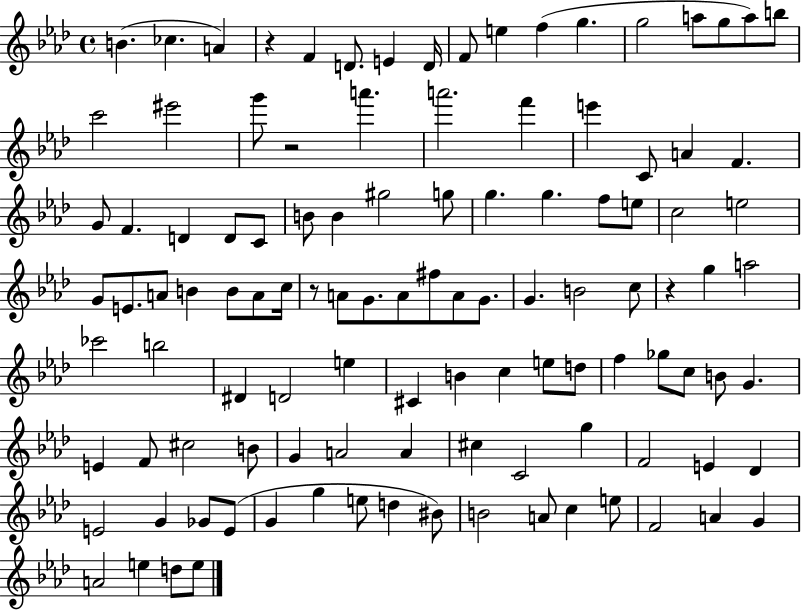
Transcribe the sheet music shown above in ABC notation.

X:1
T:
M:C
L:1/8
K:Ab
(=B3 _c3 =A2) | z2 F2 =D3/2 =E2 =D/2 | F =e2 (f2 g3 | g4 =a g =a) =b |
c'4 ^e'4 | g' z4 =a'3 | =a'6 f'2 | =e'2 C =A2 F3 |
G F3 =D2 =D C | =B =B2 ^g4 =g | g3 g3 f =e | c4 =e4 |
G =E3/2 =A =B2 =B =A c/2 | z =A G3/2 =A ^f =A G3/2 | G3 =B4 c | z2 g2 =a4 |
_c'4 =b4 | ^D2 =D4 =e2 | ^C2 =B2 =c2 =e =d | f2 _g c =B =G3 |
=E2 F ^c4 =B | G2 =A4 =A2 | ^c2 =C4 g2 | F4 =E2 D2 |
=E4 G2 _G (=E | G2 g2 =e =d2 ^B) | =B4 =A c2 =e | F4 =A2 G2 |
=A4 =e2 =d =e |]